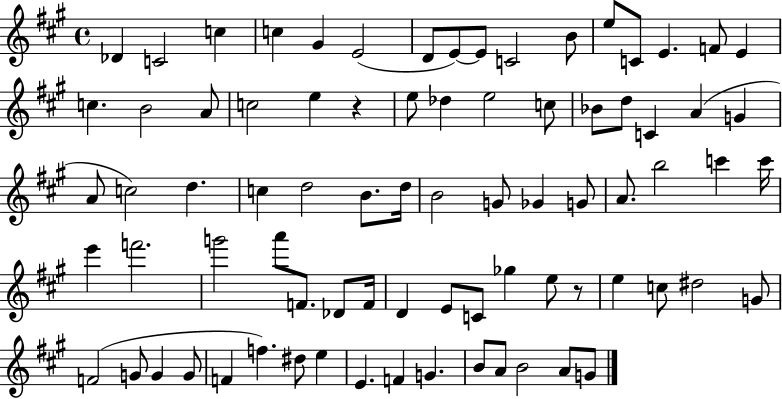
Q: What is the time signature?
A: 4/4